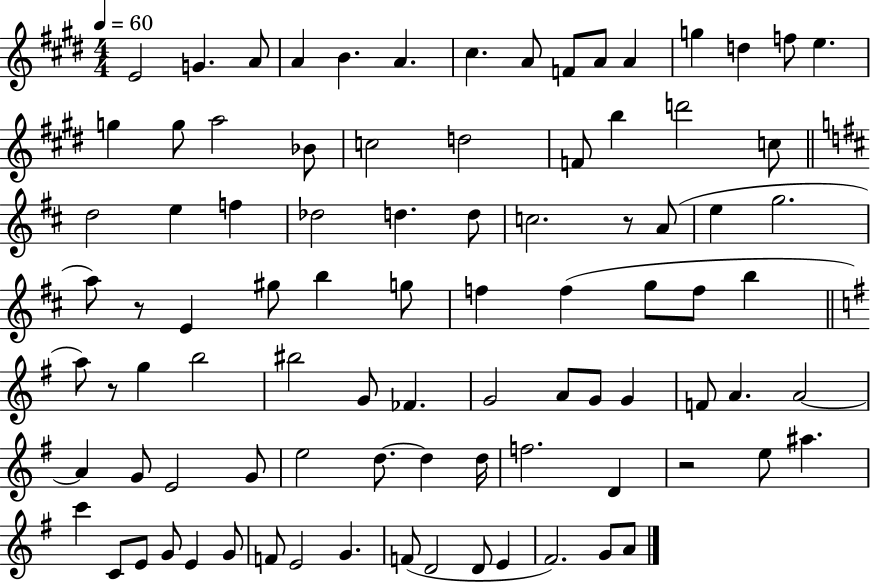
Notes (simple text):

E4/h G4/q. A4/e A4/q B4/q. A4/q. C#5/q. A4/e F4/e A4/e A4/q G5/q D5/q F5/e E5/q. G5/q G5/e A5/h Bb4/e C5/h D5/h F4/e B5/q D6/h C5/e D5/h E5/q F5/q Db5/h D5/q. D5/e C5/h. R/e A4/e E5/q G5/h. A5/e R/e E4/q G#5/e B5/q G5/e F5/q F5/q G5/e F5/e B5/q A5/e R/e G5/q B5/h B#5/h G4/e Fb4/q. G4/h A4/e G4/e G4/q F4/e A4/q. A4/h A4/q G4/e E4/h G4/e E5/h D5/e. D5/q D5/s F5/h. D4/q R/h E5/e A#5/q. C6/q C4/e E4/e G4/e E4/q G4/e F4/e E4/h G4/q. F4/e D4/h D4/e E4/q F#4/h. G4/e A4/e